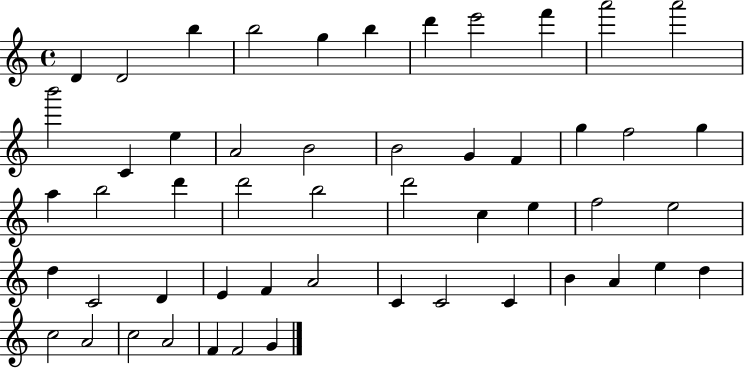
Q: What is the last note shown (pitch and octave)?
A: G4